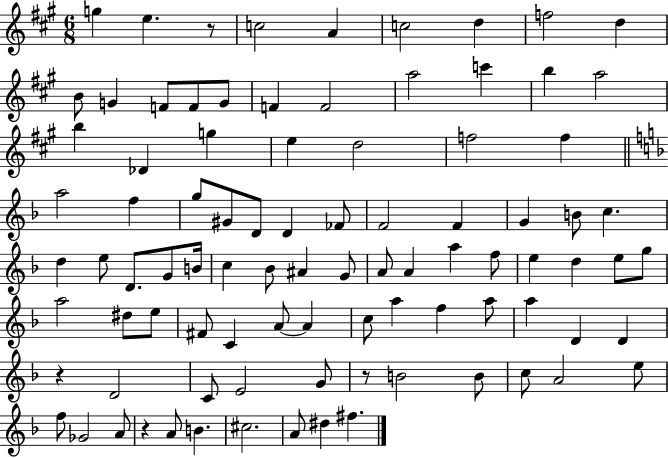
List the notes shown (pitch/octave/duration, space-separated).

G5/q E5/q. R/e C5/h A4/q C5/h D5/q F5/h D5/q B4/e G4/q F4/e F4/e G4/e F4/q F4/h A5/h C6/q B5/q A5/h B5/q Db4/q G5/q E5/q D5/h F5/h F5/q A5/h F5/q G5/e G#4/e D4/e D4/q Fb4/e F4/h F4/q G4/q B4/e C5/q. D5/q E5/e D4/e. G4/e B4/s C5/q Bb4/e A#4/q G4/e A4/e A4/q A5/q F5/e E5/q D5/q E5/e G5/e A5/h D#5/e E5/e F#4/e C4/q A4/e A4/q C5/e A5/q F5/q A5/e A5/q D4/q D4/q R/q D4/h C4/e E4/h G4/e R/e B4/h B4/e C5/e A4/h E5/e F5/e Gb4/h A4/e R/q A4/e B4/q. C#5/h. A4/e D#5/q F#5/q.